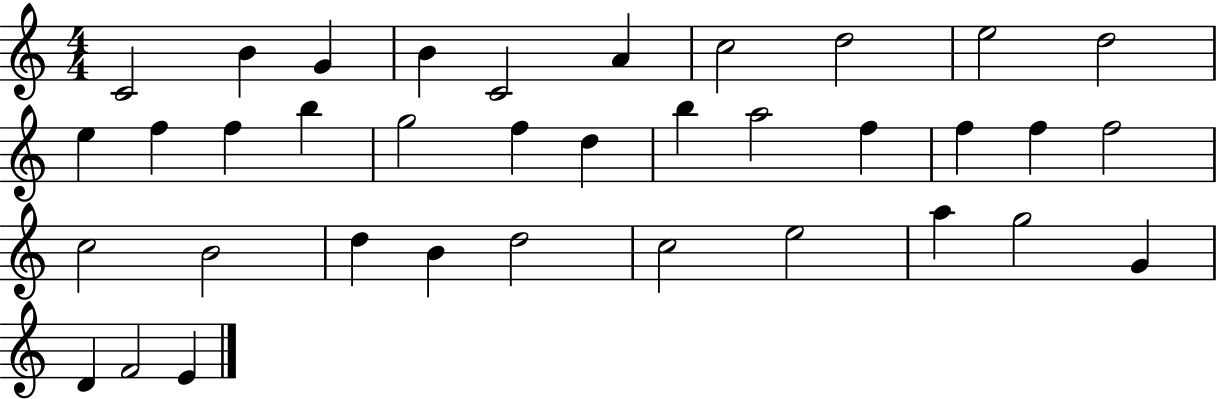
{
  \clef treble
  \numericTimeSignature
  \time 4/4
  \key c \major
  c'2 b'4 g'4 | b'4 c'2 a'4 | c''2 d''2 | e''2 d''2 | \break e''4 f''4 f''4 b''4 | g''2 f''4 d''4 | b''4 a''2 f''4 | f''4 f''4 f''2 | \break c''2 b'2 | d''4 b'4 d''2 | c''2 e''2 | a''4 g''2 g'4 | \break d'4 f'2 e'4 | \bar "|."
}